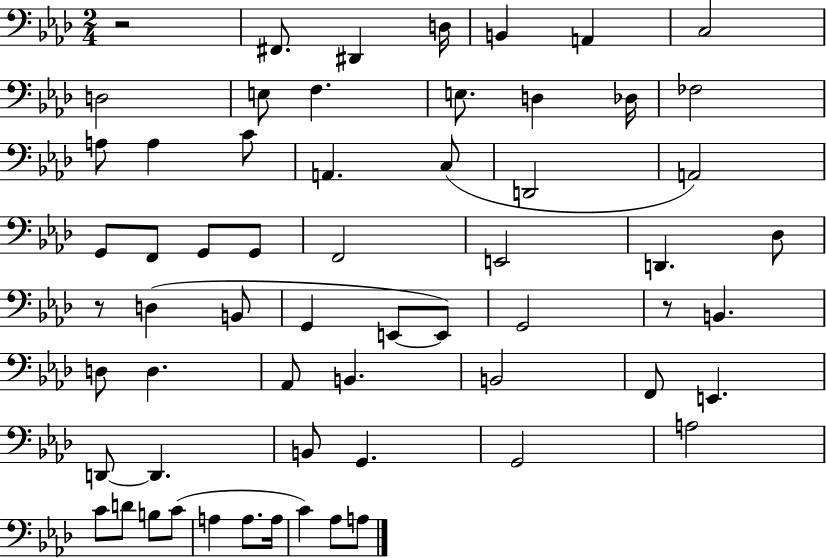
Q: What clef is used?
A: bass